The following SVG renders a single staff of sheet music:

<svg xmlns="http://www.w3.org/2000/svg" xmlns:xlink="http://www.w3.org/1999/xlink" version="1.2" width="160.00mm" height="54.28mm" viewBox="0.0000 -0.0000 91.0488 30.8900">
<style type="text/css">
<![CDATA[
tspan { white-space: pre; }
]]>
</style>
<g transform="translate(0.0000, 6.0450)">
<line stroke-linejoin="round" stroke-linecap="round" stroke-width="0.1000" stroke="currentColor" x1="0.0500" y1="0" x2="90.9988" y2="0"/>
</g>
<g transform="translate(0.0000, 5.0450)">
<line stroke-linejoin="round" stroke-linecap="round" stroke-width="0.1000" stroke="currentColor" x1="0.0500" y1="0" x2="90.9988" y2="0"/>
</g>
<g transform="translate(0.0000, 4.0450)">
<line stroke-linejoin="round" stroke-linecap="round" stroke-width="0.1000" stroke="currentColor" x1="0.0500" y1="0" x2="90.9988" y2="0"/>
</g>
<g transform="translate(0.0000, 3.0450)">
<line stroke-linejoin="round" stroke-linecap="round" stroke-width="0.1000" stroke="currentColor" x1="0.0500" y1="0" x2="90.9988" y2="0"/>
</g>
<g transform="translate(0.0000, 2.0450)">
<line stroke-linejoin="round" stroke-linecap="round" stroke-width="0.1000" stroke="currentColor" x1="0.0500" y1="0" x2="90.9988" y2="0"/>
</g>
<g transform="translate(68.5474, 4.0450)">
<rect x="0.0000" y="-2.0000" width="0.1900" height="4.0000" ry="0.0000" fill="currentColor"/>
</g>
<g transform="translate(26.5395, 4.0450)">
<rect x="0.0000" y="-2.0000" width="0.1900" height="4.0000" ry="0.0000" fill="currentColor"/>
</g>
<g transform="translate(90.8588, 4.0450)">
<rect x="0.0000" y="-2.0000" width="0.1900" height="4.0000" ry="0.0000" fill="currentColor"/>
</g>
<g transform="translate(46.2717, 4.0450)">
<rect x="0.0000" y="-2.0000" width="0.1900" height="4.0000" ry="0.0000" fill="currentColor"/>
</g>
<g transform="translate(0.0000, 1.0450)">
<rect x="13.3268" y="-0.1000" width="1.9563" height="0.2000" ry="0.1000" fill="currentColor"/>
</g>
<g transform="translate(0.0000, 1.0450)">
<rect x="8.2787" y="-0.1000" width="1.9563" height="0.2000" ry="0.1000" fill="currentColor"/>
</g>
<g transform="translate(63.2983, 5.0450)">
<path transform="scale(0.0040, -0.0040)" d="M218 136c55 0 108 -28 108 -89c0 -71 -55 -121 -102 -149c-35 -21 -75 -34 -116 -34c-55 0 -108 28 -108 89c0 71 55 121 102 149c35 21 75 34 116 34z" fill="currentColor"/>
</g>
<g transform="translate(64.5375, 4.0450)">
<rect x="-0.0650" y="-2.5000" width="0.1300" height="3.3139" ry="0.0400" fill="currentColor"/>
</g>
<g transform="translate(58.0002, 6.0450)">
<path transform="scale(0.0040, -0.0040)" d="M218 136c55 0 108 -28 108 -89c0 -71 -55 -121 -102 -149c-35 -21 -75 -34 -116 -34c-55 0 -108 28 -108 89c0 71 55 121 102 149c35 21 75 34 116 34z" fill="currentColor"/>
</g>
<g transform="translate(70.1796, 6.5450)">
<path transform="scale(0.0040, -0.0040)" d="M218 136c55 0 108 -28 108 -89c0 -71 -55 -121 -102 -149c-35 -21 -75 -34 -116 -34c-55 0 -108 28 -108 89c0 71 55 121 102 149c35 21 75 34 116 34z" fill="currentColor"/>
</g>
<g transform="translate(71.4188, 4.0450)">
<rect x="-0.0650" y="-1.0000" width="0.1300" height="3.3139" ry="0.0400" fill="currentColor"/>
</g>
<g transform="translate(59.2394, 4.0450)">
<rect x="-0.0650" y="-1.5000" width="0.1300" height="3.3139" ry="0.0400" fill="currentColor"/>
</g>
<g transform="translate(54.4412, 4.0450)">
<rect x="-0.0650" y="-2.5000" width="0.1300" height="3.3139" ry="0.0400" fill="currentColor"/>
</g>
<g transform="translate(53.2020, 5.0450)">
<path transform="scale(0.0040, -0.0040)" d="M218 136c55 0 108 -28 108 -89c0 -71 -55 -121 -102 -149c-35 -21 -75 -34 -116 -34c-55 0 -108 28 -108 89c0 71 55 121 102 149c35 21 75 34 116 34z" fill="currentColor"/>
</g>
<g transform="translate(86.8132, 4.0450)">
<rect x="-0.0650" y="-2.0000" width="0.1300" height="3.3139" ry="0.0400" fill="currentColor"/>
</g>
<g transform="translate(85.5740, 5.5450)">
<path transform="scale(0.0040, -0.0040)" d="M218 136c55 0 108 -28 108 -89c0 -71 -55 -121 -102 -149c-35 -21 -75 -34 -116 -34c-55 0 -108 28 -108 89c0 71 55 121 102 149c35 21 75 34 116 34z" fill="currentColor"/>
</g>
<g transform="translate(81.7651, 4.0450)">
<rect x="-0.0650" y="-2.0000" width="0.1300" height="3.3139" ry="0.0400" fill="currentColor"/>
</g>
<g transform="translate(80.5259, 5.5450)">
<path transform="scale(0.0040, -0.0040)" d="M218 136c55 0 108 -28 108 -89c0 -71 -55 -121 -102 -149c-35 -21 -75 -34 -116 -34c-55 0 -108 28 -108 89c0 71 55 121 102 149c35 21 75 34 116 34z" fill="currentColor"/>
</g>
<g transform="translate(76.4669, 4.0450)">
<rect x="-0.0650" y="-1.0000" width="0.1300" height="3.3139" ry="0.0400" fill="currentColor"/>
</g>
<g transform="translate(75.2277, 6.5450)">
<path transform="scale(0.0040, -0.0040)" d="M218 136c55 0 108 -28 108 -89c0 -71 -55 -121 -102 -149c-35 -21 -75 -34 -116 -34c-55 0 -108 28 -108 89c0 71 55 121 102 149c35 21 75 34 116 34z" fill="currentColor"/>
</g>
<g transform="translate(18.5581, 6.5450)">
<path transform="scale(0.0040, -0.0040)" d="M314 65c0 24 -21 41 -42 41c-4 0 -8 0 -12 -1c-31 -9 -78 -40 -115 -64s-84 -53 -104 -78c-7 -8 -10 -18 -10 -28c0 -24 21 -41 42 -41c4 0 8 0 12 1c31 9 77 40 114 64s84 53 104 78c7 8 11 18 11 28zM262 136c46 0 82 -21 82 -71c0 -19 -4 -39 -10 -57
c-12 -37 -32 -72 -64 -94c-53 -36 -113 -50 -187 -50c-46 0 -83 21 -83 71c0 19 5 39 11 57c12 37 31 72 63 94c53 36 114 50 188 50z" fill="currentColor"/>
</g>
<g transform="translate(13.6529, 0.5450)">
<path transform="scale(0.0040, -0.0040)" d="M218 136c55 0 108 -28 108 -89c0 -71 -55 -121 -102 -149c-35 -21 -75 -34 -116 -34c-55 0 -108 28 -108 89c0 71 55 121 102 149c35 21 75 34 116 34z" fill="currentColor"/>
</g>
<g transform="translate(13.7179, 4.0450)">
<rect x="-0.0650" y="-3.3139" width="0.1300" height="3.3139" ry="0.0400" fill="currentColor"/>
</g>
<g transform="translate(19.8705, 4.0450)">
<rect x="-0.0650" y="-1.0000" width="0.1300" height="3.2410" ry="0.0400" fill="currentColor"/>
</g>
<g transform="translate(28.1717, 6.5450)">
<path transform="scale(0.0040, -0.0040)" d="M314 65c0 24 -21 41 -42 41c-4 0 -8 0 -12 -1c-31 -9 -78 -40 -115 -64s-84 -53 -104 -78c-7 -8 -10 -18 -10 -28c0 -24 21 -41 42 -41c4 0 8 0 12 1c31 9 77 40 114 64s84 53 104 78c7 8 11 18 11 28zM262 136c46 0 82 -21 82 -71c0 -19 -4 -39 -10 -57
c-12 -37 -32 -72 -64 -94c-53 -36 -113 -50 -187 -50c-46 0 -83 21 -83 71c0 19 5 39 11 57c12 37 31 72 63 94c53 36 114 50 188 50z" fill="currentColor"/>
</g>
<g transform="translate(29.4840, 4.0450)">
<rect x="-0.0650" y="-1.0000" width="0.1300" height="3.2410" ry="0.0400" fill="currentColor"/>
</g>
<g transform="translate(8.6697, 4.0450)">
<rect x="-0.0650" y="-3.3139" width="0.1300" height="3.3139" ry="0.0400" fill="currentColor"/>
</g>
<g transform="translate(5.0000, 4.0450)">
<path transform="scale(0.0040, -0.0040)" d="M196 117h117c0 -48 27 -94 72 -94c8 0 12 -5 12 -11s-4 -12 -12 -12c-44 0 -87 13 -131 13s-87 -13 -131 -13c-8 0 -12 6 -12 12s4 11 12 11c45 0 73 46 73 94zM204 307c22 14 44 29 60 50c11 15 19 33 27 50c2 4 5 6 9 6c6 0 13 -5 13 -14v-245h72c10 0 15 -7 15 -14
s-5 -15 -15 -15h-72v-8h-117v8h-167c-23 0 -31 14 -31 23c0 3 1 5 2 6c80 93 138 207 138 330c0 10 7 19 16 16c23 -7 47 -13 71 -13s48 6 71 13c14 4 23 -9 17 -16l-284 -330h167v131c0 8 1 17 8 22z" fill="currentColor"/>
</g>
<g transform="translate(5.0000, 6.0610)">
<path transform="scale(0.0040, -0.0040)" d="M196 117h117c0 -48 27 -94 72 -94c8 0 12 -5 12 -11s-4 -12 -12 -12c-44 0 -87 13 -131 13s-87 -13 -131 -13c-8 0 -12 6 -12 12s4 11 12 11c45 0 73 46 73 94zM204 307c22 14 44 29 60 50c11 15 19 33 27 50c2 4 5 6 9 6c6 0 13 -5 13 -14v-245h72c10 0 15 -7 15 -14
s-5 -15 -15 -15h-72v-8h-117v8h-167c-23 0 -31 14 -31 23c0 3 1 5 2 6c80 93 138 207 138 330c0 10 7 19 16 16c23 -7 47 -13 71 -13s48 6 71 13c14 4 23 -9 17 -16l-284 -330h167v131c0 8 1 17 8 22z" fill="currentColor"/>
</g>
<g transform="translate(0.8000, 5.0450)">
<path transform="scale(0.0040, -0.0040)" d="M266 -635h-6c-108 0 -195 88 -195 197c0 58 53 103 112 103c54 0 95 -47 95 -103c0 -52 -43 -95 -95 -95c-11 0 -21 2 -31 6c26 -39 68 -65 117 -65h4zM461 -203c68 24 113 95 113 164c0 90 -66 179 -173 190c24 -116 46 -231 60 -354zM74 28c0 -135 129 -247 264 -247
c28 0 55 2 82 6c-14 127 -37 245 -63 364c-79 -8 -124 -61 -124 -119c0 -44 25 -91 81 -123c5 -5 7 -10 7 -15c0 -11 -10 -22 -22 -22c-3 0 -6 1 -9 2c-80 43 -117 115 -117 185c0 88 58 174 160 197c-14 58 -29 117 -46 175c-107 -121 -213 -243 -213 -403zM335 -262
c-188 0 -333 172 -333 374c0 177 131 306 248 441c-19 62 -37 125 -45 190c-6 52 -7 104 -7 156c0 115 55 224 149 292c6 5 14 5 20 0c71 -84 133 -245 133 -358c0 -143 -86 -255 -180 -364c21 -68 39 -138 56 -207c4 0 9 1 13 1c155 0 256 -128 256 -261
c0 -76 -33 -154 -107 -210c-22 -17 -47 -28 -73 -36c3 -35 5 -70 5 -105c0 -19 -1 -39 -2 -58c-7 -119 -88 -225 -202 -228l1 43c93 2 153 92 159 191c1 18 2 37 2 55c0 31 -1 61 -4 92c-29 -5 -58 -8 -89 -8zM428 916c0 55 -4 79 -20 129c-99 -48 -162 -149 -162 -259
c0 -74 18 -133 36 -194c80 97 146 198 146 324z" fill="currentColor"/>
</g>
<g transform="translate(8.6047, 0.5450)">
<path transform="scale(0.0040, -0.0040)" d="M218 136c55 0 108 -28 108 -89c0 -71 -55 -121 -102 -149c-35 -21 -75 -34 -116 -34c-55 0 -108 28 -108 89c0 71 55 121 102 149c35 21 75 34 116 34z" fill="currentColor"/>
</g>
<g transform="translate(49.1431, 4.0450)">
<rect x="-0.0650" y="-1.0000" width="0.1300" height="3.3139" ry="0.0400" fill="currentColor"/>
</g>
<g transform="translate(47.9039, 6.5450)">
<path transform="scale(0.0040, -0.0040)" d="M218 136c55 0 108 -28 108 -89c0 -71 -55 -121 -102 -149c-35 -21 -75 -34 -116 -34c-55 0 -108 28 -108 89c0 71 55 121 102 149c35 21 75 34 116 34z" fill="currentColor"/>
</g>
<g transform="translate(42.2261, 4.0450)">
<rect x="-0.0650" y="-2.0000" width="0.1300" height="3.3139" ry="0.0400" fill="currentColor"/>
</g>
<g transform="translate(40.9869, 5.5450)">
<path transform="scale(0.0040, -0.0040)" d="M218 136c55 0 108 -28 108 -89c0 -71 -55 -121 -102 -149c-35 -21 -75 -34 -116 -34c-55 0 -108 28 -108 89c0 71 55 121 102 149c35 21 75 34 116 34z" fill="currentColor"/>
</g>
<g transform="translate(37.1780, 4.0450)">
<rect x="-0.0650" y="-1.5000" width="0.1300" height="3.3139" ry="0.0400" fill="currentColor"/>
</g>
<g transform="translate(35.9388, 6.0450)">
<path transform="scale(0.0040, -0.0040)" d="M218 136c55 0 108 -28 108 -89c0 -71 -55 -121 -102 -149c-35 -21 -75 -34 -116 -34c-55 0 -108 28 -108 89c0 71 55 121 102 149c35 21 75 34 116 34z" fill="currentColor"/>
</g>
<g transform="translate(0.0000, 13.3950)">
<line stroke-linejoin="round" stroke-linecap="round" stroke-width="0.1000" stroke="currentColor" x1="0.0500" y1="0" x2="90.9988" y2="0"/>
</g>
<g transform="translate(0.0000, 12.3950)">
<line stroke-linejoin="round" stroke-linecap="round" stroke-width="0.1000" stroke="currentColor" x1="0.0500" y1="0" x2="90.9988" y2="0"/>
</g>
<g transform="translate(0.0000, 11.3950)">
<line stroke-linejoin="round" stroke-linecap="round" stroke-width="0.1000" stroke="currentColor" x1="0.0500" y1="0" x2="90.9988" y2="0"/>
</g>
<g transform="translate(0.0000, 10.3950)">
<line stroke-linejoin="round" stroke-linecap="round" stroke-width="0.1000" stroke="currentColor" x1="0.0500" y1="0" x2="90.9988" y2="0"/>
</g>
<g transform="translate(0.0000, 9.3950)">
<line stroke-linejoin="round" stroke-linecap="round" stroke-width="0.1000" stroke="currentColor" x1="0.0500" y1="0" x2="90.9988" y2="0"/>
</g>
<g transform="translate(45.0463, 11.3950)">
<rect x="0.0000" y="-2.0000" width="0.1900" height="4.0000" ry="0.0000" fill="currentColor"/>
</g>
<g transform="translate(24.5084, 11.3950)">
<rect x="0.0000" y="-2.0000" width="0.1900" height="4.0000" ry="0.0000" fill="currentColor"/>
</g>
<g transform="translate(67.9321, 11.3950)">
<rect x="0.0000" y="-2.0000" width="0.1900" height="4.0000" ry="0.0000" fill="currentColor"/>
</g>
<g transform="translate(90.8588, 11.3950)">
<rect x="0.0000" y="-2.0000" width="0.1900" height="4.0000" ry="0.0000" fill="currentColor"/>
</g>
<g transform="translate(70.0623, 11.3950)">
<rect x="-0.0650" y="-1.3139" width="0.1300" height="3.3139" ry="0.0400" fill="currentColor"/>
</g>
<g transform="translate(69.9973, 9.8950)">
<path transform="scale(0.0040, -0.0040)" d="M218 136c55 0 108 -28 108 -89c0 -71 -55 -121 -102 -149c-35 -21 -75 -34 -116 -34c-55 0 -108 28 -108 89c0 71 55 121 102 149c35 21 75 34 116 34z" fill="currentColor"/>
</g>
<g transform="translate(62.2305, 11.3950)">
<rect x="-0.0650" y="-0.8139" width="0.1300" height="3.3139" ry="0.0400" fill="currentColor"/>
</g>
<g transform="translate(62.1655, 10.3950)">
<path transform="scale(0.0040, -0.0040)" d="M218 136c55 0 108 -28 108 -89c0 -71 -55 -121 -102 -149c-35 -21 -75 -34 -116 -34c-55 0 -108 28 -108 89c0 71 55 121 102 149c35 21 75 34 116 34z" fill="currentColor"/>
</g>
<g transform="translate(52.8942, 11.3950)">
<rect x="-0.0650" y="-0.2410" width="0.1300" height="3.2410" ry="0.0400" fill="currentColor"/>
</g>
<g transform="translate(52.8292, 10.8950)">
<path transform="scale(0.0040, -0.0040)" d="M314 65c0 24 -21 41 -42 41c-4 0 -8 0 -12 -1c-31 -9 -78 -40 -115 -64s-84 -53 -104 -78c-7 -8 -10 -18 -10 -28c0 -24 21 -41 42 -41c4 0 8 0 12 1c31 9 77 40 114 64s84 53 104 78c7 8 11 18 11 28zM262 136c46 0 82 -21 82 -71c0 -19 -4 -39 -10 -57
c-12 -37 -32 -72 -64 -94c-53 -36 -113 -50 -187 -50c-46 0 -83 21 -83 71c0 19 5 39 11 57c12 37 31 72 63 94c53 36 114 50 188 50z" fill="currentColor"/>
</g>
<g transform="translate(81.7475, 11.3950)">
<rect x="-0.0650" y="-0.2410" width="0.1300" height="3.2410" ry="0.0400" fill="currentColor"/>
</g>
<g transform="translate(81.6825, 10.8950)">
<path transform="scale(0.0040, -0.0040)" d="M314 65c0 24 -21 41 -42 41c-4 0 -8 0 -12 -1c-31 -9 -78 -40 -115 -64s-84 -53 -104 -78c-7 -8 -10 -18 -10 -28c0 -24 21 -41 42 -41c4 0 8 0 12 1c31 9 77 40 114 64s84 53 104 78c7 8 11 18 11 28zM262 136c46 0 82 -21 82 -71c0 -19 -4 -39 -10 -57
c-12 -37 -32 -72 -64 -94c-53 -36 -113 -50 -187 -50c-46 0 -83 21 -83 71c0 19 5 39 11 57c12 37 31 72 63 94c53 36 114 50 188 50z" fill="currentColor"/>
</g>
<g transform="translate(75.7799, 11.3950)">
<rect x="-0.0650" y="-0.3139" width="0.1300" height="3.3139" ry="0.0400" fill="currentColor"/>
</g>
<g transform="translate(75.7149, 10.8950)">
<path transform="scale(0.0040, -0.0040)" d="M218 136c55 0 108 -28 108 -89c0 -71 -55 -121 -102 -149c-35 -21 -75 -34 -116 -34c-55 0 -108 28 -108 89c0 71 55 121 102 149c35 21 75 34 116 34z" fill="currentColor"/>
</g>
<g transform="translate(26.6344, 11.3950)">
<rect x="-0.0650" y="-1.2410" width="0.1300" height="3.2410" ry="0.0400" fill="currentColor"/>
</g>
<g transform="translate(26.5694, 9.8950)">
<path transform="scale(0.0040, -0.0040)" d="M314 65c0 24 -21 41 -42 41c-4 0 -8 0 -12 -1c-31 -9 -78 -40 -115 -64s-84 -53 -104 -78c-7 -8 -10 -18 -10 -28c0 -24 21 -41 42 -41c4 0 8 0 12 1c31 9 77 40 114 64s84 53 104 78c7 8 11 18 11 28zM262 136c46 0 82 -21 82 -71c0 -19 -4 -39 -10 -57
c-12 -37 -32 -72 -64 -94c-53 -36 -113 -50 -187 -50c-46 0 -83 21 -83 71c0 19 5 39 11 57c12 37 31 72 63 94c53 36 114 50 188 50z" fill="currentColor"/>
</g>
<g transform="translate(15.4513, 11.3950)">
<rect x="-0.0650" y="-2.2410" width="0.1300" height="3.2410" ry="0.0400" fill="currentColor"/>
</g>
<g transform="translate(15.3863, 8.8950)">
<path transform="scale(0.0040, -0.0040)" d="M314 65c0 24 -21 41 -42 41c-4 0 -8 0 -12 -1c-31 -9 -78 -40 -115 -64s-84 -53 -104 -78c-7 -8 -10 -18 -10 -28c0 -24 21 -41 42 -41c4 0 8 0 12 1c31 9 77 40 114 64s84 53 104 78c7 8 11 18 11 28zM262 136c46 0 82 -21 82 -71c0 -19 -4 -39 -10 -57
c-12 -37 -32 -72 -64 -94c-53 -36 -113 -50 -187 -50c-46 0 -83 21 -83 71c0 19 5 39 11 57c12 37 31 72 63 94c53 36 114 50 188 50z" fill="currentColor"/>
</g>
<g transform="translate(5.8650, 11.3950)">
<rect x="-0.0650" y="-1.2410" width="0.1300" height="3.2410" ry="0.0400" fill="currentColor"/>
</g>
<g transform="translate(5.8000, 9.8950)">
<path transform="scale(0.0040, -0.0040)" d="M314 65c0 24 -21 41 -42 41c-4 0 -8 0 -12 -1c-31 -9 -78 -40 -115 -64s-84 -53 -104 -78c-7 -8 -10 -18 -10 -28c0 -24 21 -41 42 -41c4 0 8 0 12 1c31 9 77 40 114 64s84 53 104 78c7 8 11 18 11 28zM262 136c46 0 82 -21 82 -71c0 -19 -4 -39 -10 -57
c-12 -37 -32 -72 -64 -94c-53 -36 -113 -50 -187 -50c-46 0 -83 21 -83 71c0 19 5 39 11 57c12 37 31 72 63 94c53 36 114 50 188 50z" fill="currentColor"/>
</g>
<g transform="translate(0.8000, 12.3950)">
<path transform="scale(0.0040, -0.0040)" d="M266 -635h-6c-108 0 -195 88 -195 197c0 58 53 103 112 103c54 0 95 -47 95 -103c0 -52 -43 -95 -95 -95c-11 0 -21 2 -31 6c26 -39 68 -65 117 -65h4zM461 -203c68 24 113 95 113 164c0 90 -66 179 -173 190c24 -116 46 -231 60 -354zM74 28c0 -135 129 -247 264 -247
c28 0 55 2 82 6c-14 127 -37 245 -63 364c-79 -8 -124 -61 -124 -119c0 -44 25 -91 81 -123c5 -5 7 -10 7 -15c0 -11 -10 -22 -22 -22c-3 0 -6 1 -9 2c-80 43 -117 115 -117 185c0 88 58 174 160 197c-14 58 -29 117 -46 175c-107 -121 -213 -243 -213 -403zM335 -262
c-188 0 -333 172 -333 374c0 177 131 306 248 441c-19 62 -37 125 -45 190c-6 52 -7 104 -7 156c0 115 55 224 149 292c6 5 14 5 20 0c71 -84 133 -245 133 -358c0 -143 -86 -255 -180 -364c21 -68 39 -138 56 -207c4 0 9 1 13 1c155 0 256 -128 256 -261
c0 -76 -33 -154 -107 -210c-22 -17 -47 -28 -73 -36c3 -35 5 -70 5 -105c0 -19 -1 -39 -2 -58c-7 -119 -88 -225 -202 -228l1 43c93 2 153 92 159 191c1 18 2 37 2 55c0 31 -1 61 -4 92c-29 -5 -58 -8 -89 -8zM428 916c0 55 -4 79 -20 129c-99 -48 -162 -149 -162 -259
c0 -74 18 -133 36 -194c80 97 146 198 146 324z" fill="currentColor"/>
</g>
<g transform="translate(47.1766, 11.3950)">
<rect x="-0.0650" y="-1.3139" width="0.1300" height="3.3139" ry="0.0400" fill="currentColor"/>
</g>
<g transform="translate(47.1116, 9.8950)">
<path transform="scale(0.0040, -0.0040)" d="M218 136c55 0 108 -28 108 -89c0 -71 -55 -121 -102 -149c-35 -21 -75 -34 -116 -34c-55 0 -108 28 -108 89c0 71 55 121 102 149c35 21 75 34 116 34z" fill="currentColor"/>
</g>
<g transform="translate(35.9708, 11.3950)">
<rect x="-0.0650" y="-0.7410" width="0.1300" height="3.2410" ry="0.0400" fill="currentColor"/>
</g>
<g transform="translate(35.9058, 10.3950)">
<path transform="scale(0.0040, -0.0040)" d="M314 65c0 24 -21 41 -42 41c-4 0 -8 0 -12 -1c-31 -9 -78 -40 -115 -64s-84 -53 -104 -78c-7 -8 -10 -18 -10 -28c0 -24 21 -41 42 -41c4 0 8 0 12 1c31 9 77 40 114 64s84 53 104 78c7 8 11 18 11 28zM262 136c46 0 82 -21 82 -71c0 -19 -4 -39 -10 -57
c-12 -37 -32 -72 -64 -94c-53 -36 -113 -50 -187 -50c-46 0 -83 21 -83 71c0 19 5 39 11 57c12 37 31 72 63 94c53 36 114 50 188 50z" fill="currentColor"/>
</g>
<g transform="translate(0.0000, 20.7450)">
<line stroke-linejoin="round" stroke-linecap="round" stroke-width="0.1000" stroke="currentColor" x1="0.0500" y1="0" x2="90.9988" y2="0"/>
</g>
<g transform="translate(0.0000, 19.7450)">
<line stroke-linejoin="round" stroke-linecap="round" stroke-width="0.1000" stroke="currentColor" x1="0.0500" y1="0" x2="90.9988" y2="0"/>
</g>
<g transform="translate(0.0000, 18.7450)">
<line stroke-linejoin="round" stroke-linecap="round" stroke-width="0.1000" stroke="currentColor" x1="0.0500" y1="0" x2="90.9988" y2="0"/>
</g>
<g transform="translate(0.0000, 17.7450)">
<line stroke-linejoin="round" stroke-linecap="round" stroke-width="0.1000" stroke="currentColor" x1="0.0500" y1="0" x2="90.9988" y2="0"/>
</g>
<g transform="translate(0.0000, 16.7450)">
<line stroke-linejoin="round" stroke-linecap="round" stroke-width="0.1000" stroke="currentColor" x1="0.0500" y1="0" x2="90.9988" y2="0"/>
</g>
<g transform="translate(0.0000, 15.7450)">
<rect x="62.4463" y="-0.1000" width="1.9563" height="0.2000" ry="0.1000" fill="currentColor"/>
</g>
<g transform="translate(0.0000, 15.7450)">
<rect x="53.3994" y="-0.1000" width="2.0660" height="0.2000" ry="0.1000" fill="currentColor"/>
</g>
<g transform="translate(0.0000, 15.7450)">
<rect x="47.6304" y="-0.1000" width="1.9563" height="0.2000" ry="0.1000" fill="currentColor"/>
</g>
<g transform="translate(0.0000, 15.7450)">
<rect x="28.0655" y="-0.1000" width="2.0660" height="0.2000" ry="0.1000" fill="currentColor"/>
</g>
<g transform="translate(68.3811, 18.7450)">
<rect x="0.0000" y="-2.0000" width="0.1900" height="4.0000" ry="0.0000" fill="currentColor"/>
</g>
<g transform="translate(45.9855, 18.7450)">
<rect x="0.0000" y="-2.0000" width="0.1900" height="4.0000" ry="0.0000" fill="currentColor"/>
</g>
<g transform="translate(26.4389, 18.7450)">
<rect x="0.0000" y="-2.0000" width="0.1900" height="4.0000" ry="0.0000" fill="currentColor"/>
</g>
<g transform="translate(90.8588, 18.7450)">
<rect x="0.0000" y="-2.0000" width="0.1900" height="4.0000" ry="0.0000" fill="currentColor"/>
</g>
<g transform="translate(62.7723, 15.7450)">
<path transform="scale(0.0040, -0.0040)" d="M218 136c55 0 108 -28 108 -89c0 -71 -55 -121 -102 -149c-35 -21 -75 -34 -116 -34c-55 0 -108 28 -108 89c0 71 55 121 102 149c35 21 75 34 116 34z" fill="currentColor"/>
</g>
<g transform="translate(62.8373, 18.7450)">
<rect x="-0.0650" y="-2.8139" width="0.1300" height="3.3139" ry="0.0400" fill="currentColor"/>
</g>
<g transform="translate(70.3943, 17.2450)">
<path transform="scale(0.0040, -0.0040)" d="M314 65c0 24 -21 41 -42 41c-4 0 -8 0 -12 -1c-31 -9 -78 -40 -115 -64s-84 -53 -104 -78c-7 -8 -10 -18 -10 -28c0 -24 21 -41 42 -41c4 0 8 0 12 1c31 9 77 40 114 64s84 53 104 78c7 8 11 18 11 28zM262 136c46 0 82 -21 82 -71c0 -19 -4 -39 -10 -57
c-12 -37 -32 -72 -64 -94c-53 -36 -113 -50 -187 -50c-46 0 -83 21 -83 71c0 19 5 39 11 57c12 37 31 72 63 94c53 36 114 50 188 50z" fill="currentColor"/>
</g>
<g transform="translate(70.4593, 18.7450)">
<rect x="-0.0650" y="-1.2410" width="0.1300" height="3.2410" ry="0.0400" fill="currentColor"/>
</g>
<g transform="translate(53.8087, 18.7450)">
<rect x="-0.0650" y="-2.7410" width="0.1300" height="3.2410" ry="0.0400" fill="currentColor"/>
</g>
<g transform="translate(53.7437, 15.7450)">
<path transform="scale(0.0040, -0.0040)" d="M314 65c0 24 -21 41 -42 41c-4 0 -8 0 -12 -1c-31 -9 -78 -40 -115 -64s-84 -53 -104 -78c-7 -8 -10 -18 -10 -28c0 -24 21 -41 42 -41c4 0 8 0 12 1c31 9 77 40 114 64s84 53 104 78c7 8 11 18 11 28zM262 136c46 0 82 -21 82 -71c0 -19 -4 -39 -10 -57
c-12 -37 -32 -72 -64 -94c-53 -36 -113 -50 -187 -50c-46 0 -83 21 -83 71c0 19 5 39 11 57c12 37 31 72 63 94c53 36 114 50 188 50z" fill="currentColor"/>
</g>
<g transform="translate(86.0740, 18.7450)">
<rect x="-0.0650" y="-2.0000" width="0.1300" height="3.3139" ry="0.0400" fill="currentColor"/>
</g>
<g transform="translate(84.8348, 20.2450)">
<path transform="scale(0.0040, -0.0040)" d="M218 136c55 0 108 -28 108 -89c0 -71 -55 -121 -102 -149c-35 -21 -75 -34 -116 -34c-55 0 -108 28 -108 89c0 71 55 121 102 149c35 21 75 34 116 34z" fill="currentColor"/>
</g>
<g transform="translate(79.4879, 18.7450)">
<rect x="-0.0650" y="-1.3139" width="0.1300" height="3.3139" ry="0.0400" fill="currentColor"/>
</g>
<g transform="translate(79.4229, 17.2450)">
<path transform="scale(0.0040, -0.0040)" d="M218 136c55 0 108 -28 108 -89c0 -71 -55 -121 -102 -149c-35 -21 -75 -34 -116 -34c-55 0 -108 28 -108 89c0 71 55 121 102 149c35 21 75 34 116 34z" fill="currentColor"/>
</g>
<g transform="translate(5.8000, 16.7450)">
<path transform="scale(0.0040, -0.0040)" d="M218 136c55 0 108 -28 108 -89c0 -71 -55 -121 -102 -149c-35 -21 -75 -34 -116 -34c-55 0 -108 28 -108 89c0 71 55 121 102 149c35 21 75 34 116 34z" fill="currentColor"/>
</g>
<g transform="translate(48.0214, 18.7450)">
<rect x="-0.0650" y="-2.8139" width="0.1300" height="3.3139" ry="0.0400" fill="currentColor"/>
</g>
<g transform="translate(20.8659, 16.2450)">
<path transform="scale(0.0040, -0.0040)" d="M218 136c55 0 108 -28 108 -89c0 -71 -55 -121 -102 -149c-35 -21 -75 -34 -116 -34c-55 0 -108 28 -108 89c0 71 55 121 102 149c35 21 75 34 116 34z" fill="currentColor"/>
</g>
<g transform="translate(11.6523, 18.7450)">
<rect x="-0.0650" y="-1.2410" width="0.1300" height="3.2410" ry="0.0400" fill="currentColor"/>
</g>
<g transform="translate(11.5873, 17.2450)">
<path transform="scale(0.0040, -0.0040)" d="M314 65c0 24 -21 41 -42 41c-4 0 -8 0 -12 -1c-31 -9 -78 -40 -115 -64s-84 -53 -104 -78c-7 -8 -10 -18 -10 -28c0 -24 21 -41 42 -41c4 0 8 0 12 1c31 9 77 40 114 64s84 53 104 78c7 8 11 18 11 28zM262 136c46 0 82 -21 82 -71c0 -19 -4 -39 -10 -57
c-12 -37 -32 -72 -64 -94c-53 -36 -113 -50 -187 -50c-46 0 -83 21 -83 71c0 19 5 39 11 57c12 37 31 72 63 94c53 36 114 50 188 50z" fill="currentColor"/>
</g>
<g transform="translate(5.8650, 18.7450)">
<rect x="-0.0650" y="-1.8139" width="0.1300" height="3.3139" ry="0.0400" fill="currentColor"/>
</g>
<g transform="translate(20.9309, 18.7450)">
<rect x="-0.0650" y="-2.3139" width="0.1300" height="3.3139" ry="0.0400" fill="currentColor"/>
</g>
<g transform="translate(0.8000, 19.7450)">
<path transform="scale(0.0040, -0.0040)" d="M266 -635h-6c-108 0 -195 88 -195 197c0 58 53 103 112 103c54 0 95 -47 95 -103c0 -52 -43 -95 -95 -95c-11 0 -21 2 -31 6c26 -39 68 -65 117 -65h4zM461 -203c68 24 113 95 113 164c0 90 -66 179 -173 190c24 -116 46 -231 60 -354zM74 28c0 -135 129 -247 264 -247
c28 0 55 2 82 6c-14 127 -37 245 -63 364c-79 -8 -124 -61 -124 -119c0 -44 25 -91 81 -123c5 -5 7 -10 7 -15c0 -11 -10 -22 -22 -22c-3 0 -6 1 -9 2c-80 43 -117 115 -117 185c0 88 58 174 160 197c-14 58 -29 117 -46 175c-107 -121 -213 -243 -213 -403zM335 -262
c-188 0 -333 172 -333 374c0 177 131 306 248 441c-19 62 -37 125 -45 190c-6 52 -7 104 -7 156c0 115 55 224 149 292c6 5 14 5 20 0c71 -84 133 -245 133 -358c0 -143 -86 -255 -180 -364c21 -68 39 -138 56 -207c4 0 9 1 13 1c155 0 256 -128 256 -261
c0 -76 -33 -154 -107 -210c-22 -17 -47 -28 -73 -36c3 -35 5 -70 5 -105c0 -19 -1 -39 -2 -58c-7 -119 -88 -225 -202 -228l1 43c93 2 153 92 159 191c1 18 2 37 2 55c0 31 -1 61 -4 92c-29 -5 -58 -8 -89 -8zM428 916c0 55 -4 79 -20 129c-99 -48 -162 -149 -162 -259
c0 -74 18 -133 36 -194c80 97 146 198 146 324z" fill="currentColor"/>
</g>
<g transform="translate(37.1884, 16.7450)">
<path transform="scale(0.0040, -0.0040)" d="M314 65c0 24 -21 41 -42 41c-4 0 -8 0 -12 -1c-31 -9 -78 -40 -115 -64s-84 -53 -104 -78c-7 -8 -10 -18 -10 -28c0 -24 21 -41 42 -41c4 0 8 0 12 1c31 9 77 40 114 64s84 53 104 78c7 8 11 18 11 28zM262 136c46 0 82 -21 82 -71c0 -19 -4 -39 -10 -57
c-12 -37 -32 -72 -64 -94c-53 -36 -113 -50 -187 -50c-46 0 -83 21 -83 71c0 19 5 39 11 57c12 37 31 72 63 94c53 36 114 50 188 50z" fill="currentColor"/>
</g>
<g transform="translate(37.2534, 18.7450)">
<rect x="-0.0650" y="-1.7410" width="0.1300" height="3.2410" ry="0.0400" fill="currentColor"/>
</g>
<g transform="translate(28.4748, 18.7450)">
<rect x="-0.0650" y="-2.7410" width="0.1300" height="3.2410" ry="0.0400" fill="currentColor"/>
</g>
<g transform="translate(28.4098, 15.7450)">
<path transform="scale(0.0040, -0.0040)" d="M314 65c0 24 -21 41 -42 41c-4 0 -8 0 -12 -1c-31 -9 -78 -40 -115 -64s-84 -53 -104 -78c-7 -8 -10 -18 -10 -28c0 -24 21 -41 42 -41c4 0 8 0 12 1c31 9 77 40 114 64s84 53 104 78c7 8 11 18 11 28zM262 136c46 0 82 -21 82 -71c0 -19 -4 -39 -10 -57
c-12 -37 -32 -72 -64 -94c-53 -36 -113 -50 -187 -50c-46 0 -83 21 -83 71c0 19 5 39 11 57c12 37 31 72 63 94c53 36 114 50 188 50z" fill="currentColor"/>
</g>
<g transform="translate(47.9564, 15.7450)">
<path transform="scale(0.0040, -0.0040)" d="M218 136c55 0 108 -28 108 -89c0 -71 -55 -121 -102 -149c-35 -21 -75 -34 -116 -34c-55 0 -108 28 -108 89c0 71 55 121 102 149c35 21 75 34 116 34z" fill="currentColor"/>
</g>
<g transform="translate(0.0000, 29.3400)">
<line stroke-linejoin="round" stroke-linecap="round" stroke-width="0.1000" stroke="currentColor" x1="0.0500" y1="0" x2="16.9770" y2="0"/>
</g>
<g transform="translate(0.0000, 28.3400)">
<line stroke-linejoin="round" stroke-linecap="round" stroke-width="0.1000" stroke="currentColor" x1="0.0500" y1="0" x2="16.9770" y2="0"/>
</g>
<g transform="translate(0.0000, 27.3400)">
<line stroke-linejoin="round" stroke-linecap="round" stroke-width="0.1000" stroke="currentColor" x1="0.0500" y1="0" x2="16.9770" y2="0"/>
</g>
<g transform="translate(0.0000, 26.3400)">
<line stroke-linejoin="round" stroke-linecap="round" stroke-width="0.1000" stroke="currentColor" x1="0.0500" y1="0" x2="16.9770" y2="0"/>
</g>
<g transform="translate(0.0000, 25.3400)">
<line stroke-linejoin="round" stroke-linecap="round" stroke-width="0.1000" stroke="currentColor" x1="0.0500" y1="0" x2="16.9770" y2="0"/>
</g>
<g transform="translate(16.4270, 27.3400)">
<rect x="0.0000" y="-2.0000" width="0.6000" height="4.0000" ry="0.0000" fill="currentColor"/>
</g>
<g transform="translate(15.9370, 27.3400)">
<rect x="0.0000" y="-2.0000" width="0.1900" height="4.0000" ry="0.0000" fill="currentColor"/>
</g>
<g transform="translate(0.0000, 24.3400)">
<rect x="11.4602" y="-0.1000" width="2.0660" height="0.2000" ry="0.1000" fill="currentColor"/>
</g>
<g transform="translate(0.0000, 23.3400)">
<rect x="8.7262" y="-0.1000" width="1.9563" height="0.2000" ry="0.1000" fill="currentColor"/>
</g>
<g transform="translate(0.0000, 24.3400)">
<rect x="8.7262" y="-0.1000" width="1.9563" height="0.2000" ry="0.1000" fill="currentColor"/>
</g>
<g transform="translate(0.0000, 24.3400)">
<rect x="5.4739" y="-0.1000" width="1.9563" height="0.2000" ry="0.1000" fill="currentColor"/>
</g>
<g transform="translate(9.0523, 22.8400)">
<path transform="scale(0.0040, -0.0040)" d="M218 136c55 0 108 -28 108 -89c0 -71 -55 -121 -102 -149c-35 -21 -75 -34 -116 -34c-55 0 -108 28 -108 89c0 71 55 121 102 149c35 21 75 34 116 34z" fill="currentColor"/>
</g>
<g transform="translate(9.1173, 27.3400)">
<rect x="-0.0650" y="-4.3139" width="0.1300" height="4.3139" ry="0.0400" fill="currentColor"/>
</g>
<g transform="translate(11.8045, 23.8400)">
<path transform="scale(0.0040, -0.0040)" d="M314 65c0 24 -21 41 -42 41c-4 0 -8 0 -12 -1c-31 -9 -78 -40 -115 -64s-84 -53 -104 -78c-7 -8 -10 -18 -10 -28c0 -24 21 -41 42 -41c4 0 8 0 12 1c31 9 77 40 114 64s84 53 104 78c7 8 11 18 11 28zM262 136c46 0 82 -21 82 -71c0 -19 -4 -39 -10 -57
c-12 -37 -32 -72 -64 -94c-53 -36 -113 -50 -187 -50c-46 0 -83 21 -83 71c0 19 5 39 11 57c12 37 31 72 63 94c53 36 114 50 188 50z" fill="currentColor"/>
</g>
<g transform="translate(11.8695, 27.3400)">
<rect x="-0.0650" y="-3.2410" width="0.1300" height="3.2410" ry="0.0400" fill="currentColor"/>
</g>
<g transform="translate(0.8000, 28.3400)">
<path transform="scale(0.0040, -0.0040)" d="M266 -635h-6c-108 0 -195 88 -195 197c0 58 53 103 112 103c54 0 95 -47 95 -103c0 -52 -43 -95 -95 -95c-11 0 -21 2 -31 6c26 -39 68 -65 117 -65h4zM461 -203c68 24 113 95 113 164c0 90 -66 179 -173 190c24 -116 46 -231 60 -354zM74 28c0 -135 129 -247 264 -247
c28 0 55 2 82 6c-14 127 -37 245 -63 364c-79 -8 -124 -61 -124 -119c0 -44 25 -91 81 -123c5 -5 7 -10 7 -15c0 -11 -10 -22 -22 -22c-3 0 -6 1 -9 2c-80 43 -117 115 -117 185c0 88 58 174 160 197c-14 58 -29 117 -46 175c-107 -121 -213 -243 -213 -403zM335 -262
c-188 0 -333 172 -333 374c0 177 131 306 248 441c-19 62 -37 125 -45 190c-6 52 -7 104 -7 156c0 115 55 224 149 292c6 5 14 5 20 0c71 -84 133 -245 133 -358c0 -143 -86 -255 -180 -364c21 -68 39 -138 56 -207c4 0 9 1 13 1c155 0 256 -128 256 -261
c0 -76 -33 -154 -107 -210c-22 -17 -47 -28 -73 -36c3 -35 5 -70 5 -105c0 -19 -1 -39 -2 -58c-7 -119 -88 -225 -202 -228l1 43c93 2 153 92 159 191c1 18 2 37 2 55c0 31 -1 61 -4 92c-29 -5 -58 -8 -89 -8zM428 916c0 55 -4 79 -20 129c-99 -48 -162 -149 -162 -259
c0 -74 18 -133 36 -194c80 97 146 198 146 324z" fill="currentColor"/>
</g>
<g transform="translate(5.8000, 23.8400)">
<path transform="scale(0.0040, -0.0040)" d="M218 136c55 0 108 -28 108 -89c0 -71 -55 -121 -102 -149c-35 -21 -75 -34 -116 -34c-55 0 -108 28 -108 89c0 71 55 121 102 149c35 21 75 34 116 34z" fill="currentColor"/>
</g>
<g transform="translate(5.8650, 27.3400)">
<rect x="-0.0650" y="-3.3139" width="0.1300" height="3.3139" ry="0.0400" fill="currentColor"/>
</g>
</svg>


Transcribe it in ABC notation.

X:1
T:
M:4/4
L:1/8
K:C
b2 b2 D4 | D4 E2 F2 | D2 G2 E2 G2 | D2 D2 F2 F2 |
e4 g4 | e4 d4 | e2 c4 d2 | e2 c2 c4 |
f2 e4 g2 | a4 f4 | a2 a4 a2 | e4 e2 F2 |
b2 d'2 b4 |]